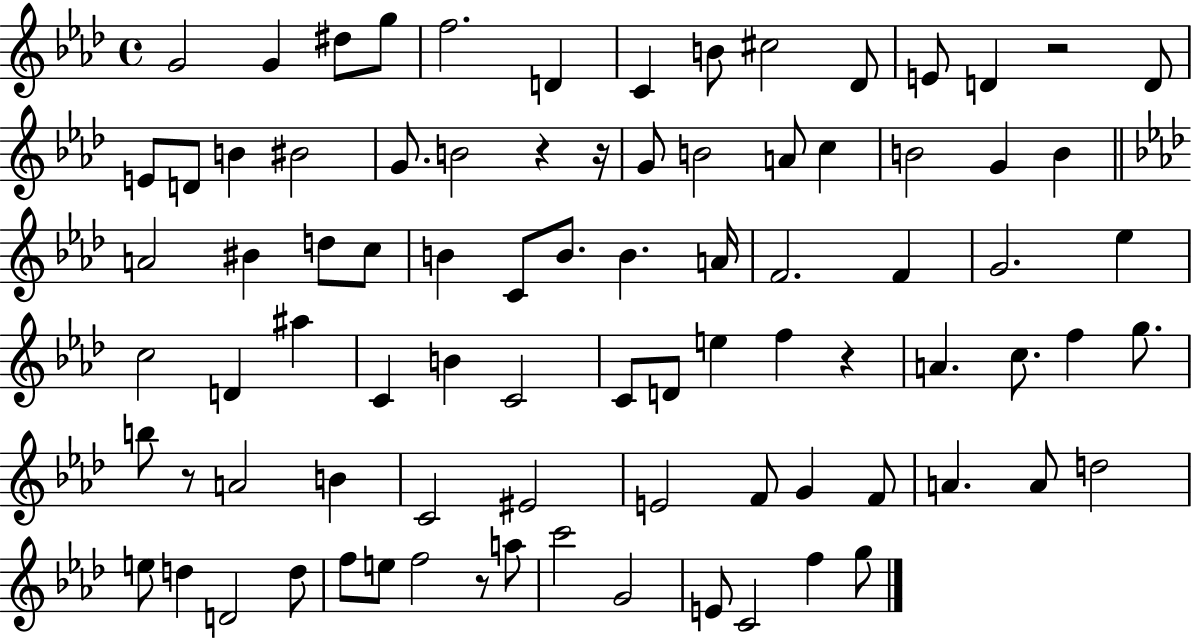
{
  \clef treble
  \time 4/4
  \defaultTimeSignature
  \key aes \major
  g'2 g'4 dis''8 g''8 | f''2. d'4 | c'4 b'8 cis''2 des'8 | e'8 d'4 r2 d'8 | \break e'8 d'8 b'4 bis'2 | g'8. b'2 r4 r16 | g'8 b'2 a'8 c''4 | b'2 g'4 b'4 | \break \bar "||" \break \key aes \major a'2 bis'4 d''8 c''8 | b'4 c'8 b'8. b'4. a'16 | f'2. f'4 | g'2. ees''4 | \break c''2 d'4 ais''4 | c'4 b'4 c'2 | c'8 d'8 e''4 f''4 r4 | a'4. c''8. f''4 g''8. | \break b''8 r8 a'2 b'4 | c'2 eis'2 | e'2 f'8 g'4 f'8 | a'4. a'8 d''2 | \break e''8 d''4 d'2 d''8 | f''8 e''8 f''2 r8 a''8 | c'''2 g'2 | e'8 c'2 f''4 g''8 | \break \bar "|."
}